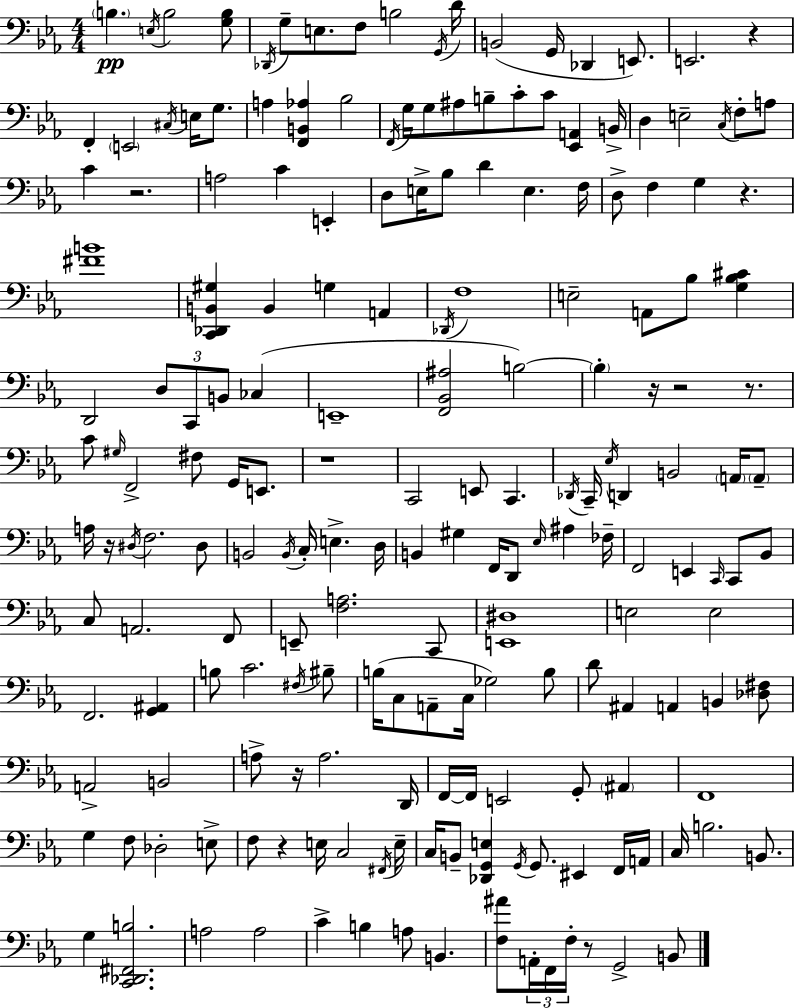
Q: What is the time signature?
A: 4/4